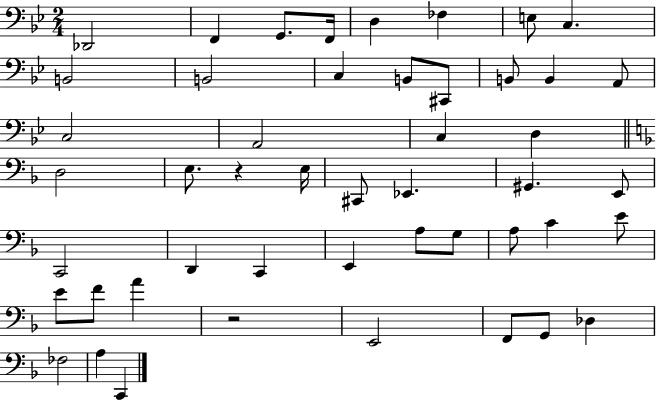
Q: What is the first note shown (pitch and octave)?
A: Db2